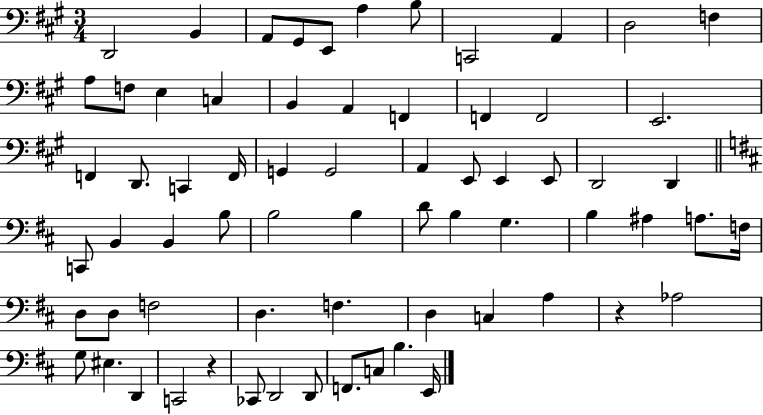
{
  \clef bass
  \numericTimeSignature
  \time 3/4
  \key a \major
  d,2 b,4 | a,8 gis,8 e,8 a4 b8 | c,2 a,4 | d2 f4 | \break a8 f8 e4 c4 | b,4 a,4 f,4 | f,4 f,2 | e,2. | \break f,4 d,8. c,4 f,16 | g,4 g,2 | a,4 e,8 e,4 e,8 | d,2 d,4 | \break \bar "||" \break \key b \minor c,8 b,4 b,4 b8 | b2 b4 | d'8 b4 g4. | b4 ais4 a8. f16 | \break d8 d8 f2 | d4. f4. | d4 c4 a4 | r4 aes2 | \break g8 eis4. d,4 | c,2 r4 | ces,8 d,2 d,8 | f,8. c8 b4. e,16 | \break \bar "|."
}